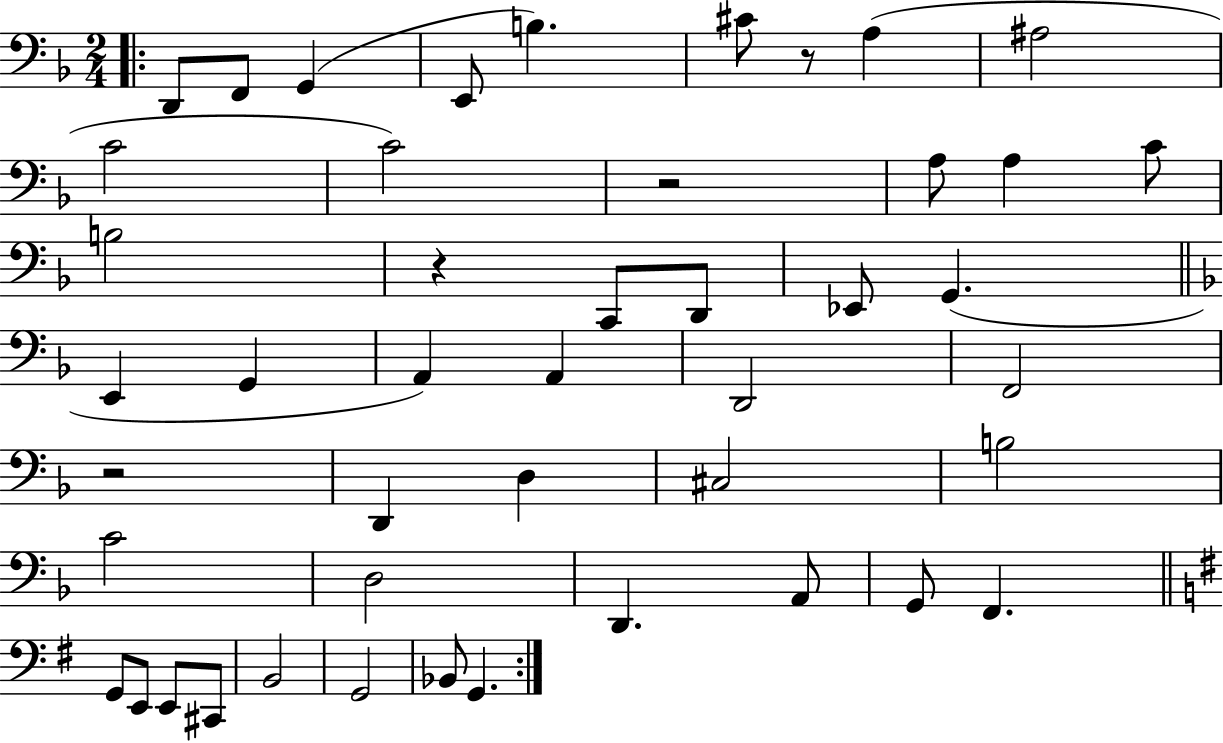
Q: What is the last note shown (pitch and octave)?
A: G2